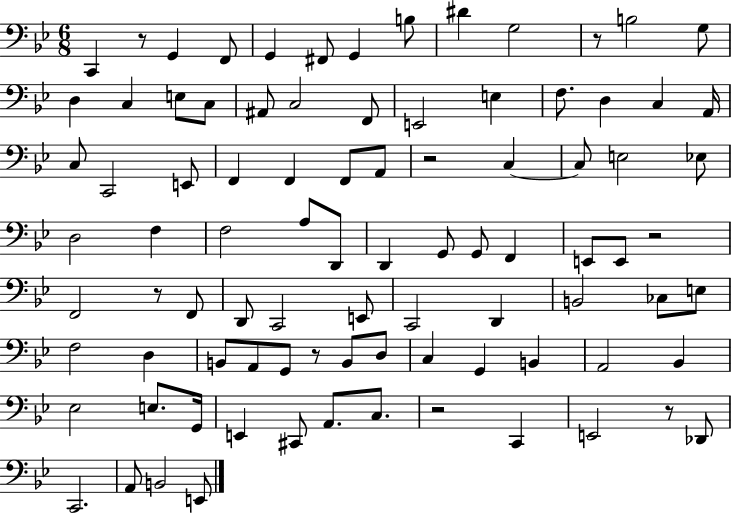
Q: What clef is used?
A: bass